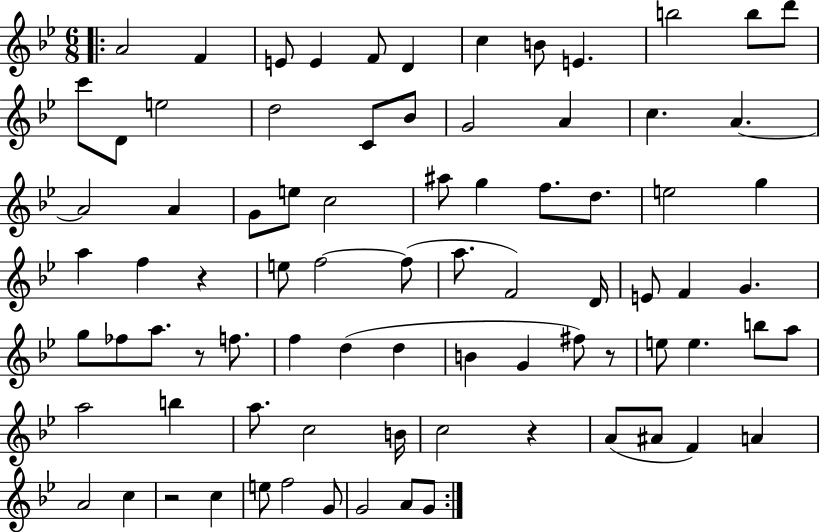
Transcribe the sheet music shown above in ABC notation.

X:1
T:
M:6/8
L:1/8
K:Bb
|: A4 F2 | =E =E2 F D2 | c2 =B =E3 | =b4 =b d' |
c' D =e4 | d4 C B | G4 A2 | c3 A3- |
A4 A2 | G =e c4 | ^a g2 f3/2 d3/2 | =e4 g2 |
a2 f2 z2 | =e f4- (f | a3/2 F4) D/2 | =E F2 G3 |
g _f a3/2 z =f3/2 | f2 (d2 d2 | =B2 G2 ^f) z | =e =e3 =b a |
a4 =b2 | a3/2 c4 =B/2 | c4 z2 | (A ^A F2) =A2 |
A4 c2 | z4 c2 | =e f4 G | G4 A G :|